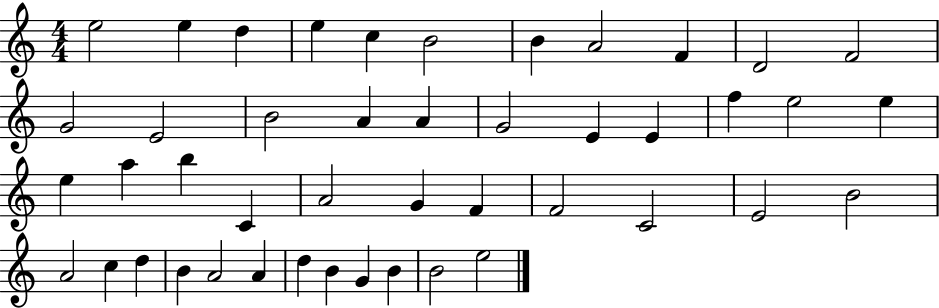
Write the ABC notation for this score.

X:1
T:
M:4/4
L:1/8
K:C
e4 e2 d2 | e2 c2 B4 | B2 A4 F2 | D4 F4 |
G4 E4 | B4 A2 A2 | G4 E2 E2 | f2 e4 e2 |
e2 a2 b2 C2 | A4 G2 F2 | F4 C4 | E4 B4 |
A4 c2 d2 | B2 A4 A2 | d2 B2 G2 B2 | B4 e4 |]